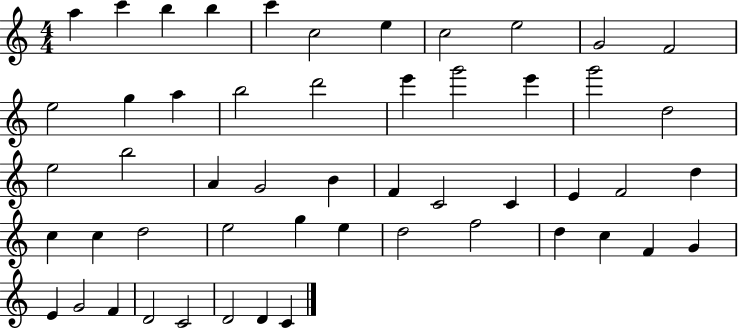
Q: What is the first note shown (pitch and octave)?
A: A5